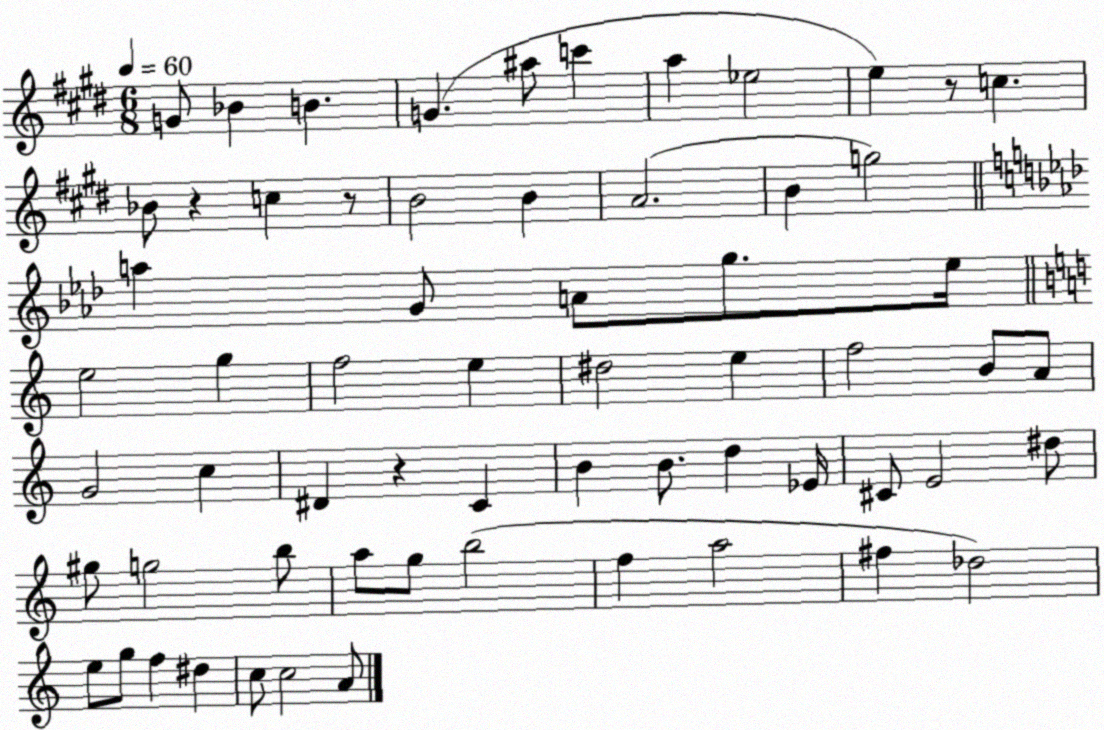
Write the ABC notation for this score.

X:1
T:
M:6/8
L:1/8
Q:1/4=60
K:E
=G _B2 =B3 | (=G3 ^a =c'2 | a2 _e4 | e2) z =c3 |
_B z2 =c2 z | B4 B2 | (A6 | B2 =g4) ||
K:Ab
=a2 G =A g3/2 e/2 ||
K:C
e4 g2 | f4 e2 | ^d4 e2 | f4 B A |
G4 c2 | ^D2 z2 C2 | B2 B3/2 d2 _E/2 | ^C E4 ^d |
^g =g4 b | a g (b4 | f2 a4 | ^f2 _d4) |
e g f2 ^d2 | c c4 A |]